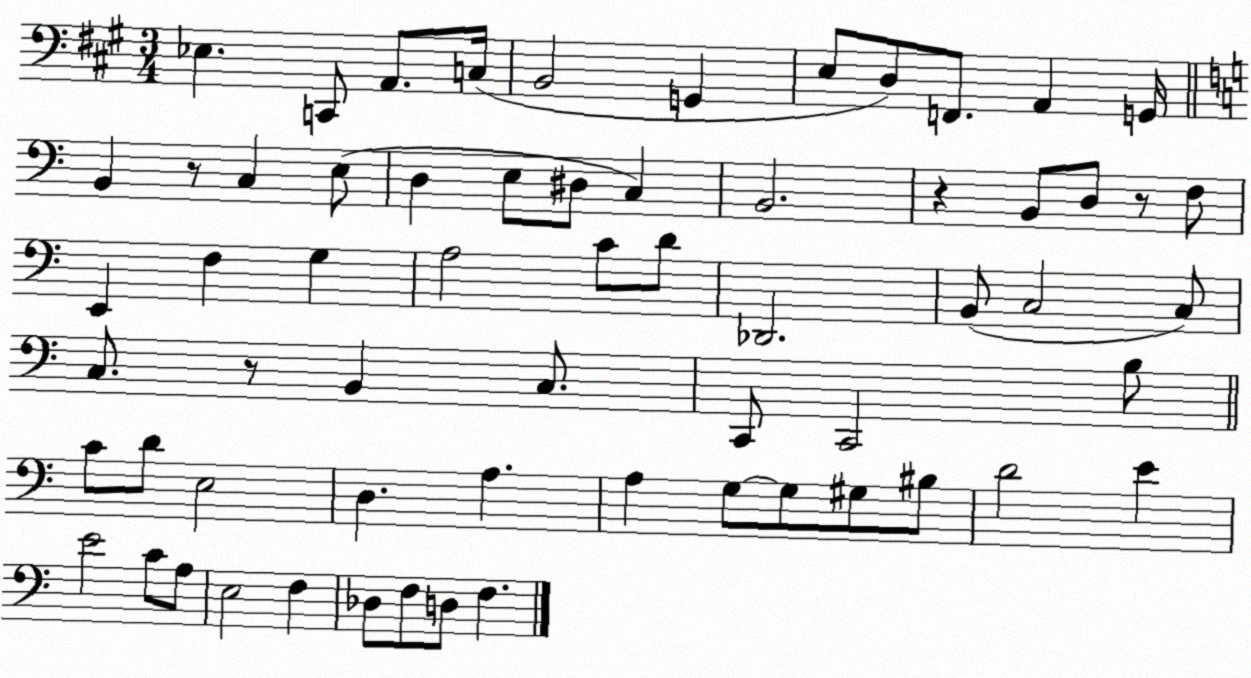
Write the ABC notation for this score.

X:1
T:
M:3/4
L:1/8
K:A clef=bass
_E,3 =C,, A,,3/2 (=C,/2 | B,,4 =G,,2 | E, D,) =F,,3/2 A,,2 =G,,/2 ||
K:C clef=bass
B,,2 z C,2 (E, | D,2 E, ^D, C,2) | B,,6 | z2 B,, D, z F, |
E,,2 F,2 G,2 | A,4 C D | _D,,6 | (B,, C,4 C,) |
C,3/2 z B,,2 C,3/2 | C,, C,,4 B, ||
K:Am clef=bass
C D E,4 | D,3 A,3 | A,2 G,- G, ^G, ^B, | D4 E2 |
E4 C A, | E,4 F,2 | _D, F, =D, F,3 |]